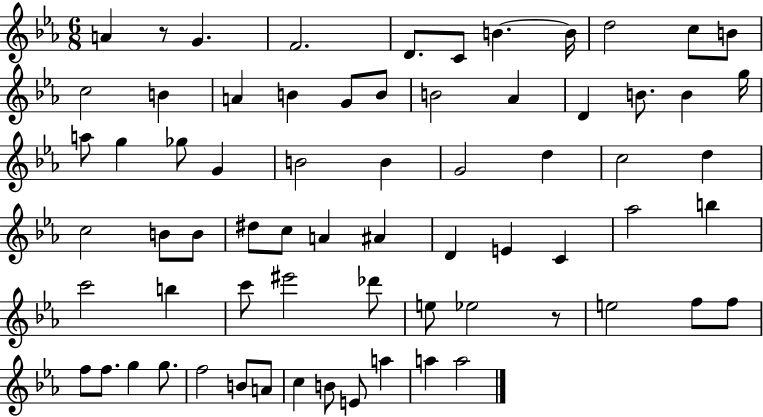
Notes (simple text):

A4/q R/e G4/q. F4/h. D4/e. C4/e B4/q. B4/s D5/h C5/e B4/e C5/h B4/q A4/q B4/q G4/e B4/e B4/h Ab4/q D4/q B4/e. B4/q G5/s A5/e G5/q Gb5/e G4/q B4/h B4/q G4/h D5/q C5/h D5/q C5/h B4/e B4/e D#5/e C5/e A4/q A#4/q D4/q E4/q C4/q Ab5/h B5/q C6/h B5/q C6/e E#6/h Db6/e E5/e Eb5/h R/e E5/h F5/e F5/e F5/e F5/e. G5/q G5/e. F5/h B4/e A4/e C5/q B4/e E4/e A5/q A5/q A5/h